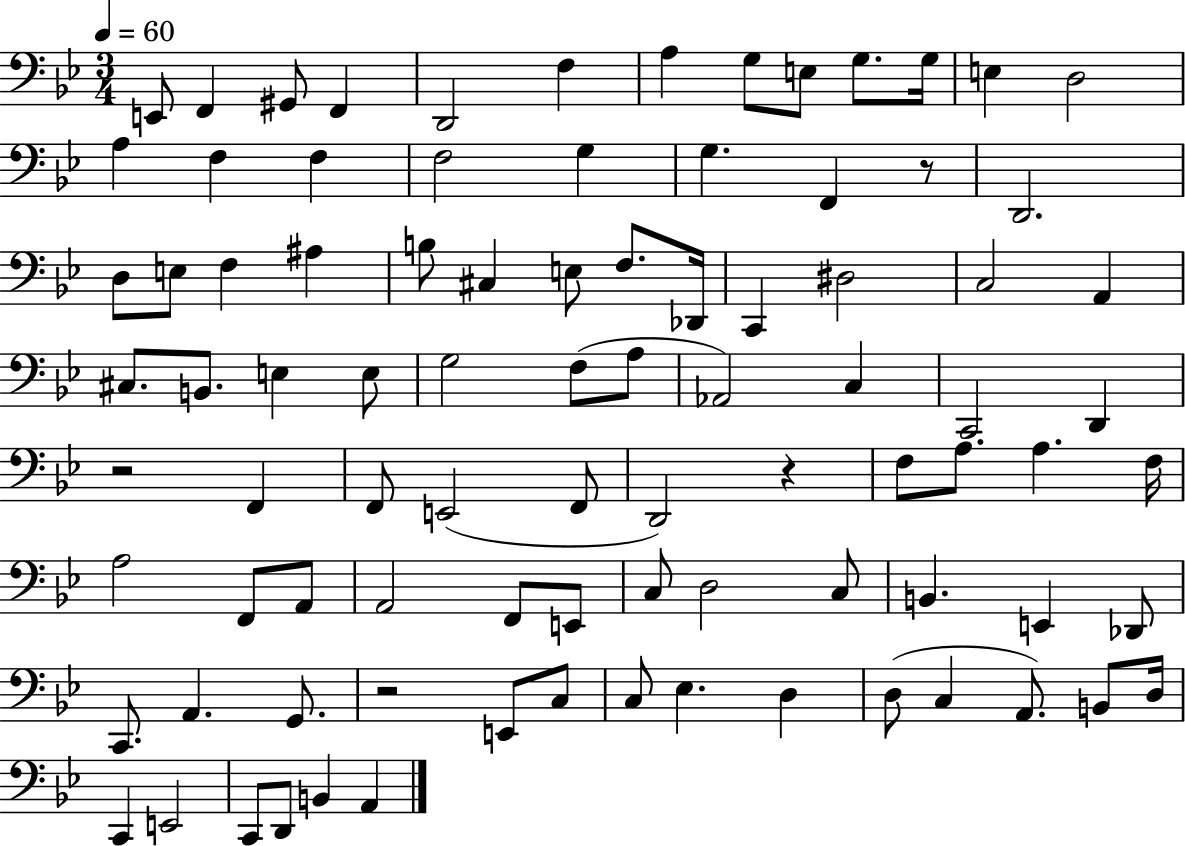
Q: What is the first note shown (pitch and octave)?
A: E2